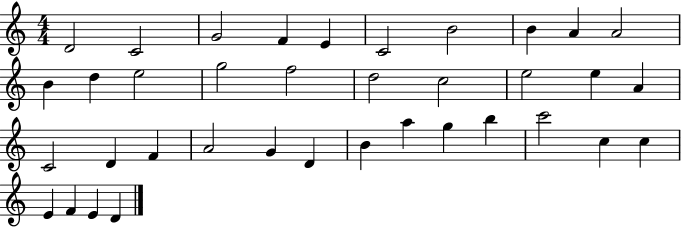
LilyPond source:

{
  \clef treble
  \numericTimeSignature
  \time 4/4
  \key c \major
  d'2 c'2 | g'2 f'4 e'4 | c'2 b'2 | b'4 a'4 a'2 | \break b'4 d''4 e''2 | g''2 f''2 | d''2 c''2 | e''2 e''4 a'4 | \break c'2 d'4 f'4 | a'2 g'4 d'4 | b'4 a''4 g''4 b''4 | c'''2 c''4 c''4 | \break e'4 f'4 e'4 d'4 | \bar "|."
}